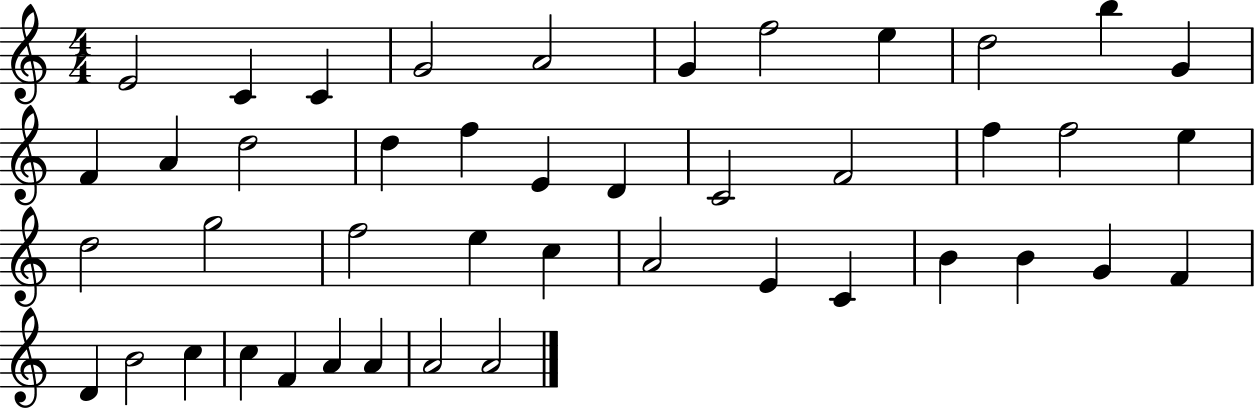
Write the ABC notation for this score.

X:1
T:
M:4/4
L:1/8
K:C
E4 C2 C2 | G4 A4 | G2 f4 e2 | d4 b2 G2 |
F2 A2 d4 | d2 f2 E2 D2 | C4 F4 | f2 f4 e2 |
d4 g4 | f4 e2 c2 | A4 E2 C2 | B2 B2 G2 F2 |
D2 B4 c2 | c2 F2 A2 A2 | A4 A4 |]